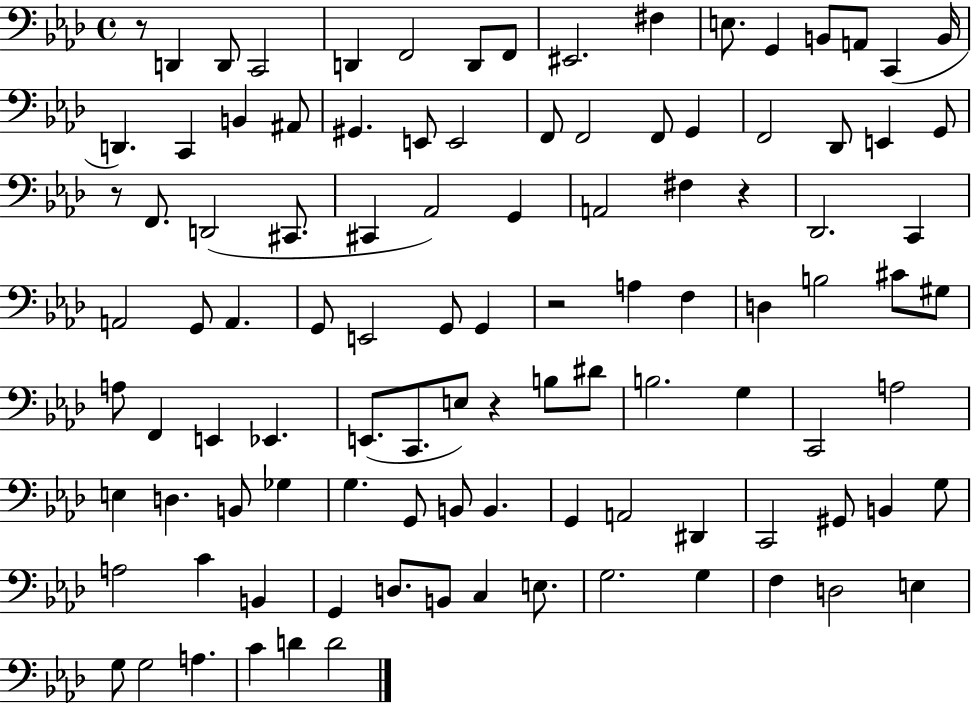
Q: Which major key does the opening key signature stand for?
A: Ab major